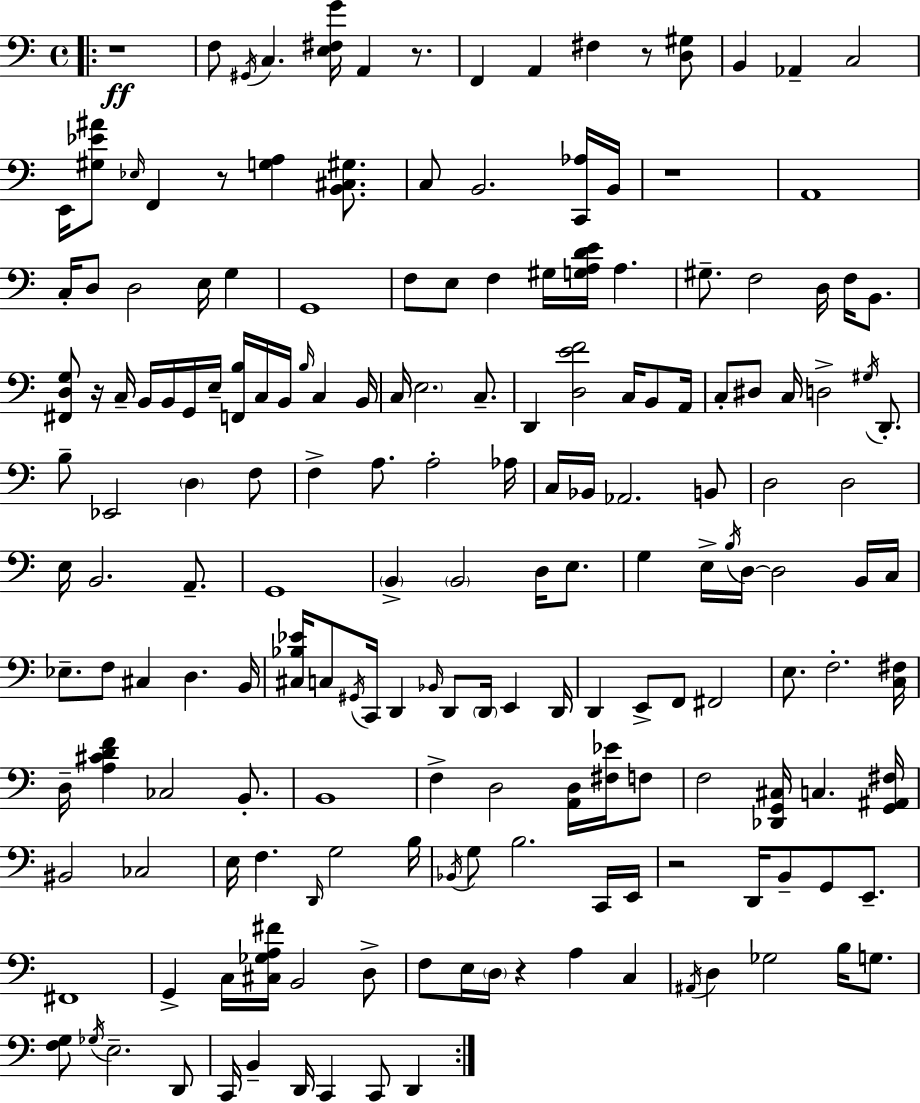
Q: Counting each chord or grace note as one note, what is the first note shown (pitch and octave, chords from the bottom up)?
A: F3